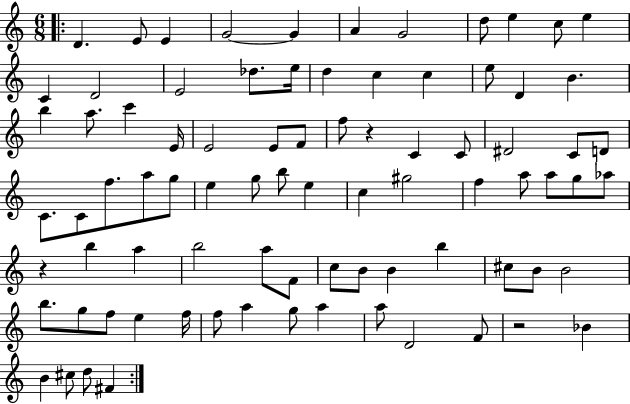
D4/q. E4/e E4/q G4/h G4/q A4/q G4/h D5/e E5/q C5/e E5/q C4/q D4/h E4/h Db5/e. E5/s D5/q C5/q C5/q E5/e D4/q B4/q. B5/q A5/e. C6/q E4/s E4/h E4/e F4/e F5/e R/q C4/q C4/e D#4/h C4/e D4/e C4/e. C4/e F5/e. A5/e G5/e E5/q G5/e B5/e E5/q C5/q G#5/h F5/q A5/e A5/e G5/e Ab5/e R/q B5/q A5/q B5/h A5/e F4/e C5/e B4/e B4/q B5/q C#5/e B4/e B4/h B5/e. G5/e F5/e E5/q F5/s F5/e A5/q G5/e A5/q A5/e D4/h F4/e R/h Bb4/q B4/q C#5/e D5/e F#4/q